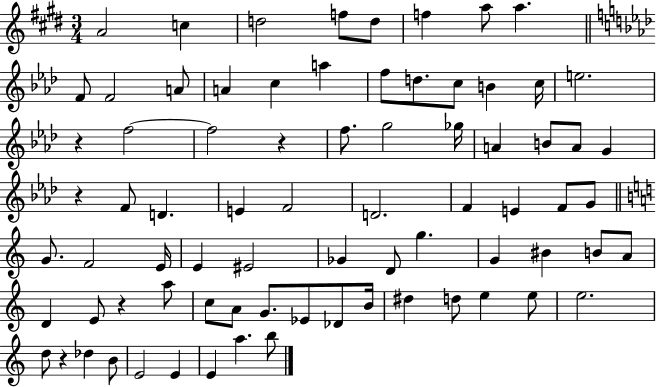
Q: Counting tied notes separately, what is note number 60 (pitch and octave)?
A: D#5